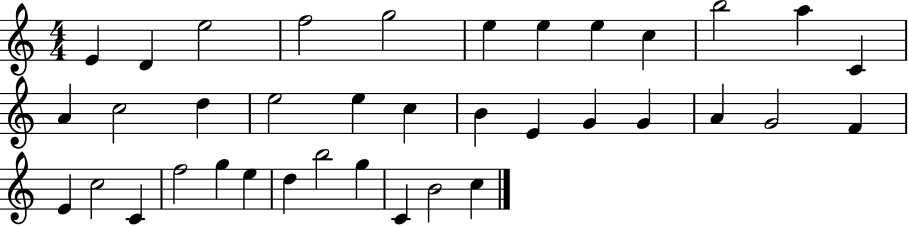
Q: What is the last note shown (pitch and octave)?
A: C5